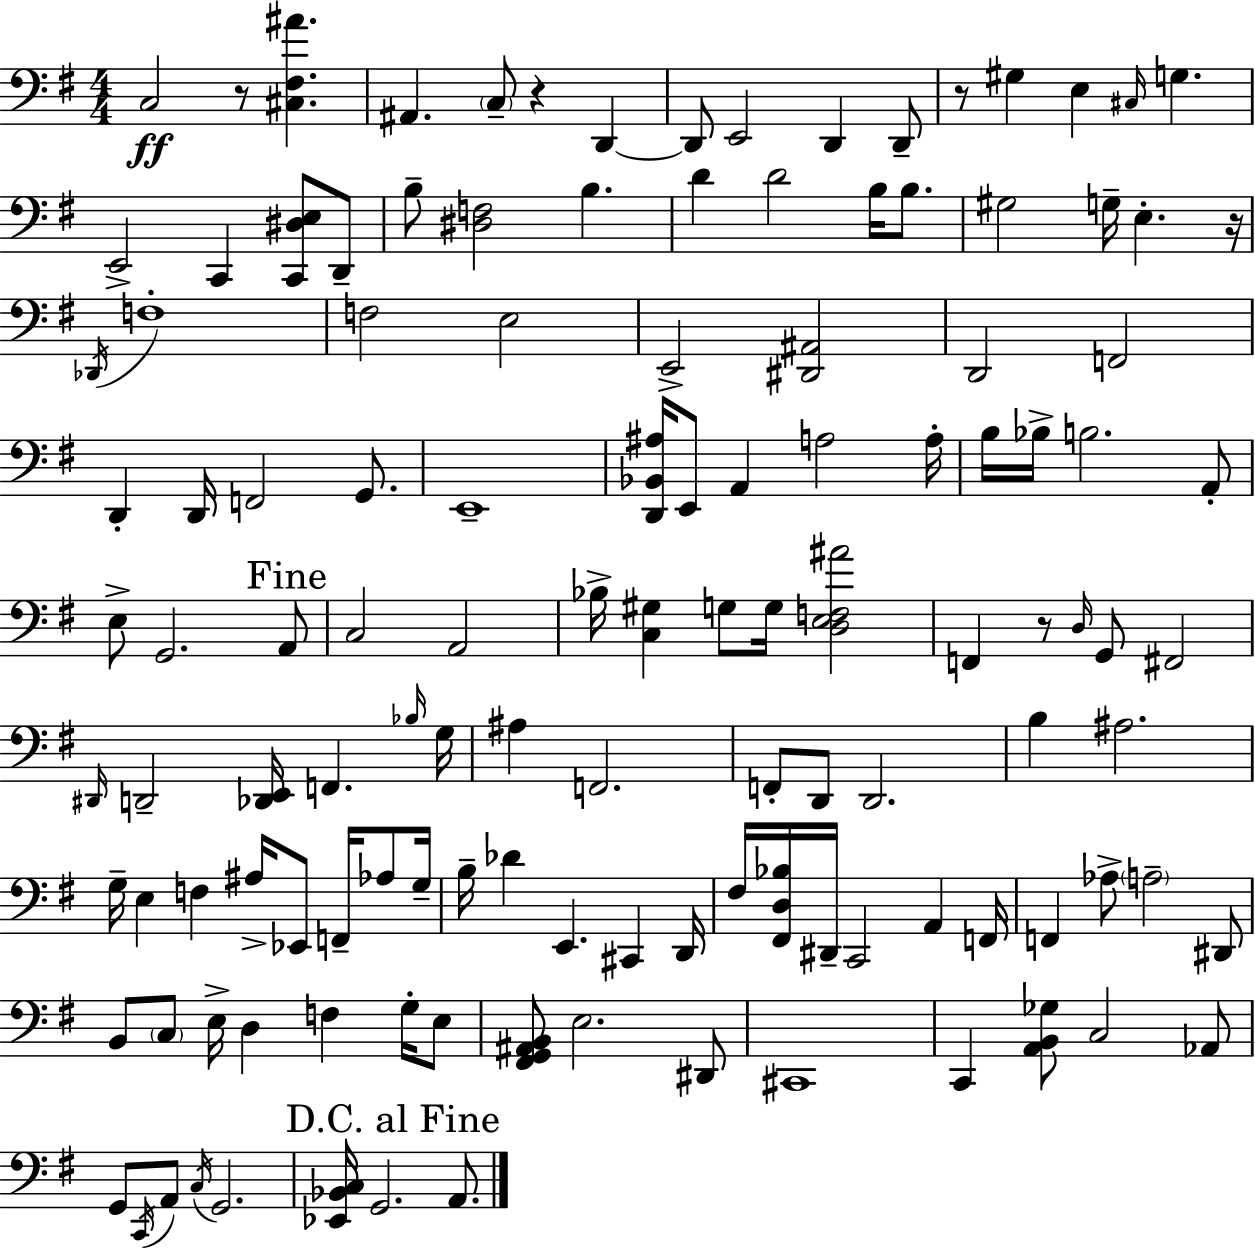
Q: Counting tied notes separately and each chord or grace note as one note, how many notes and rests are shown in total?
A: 127